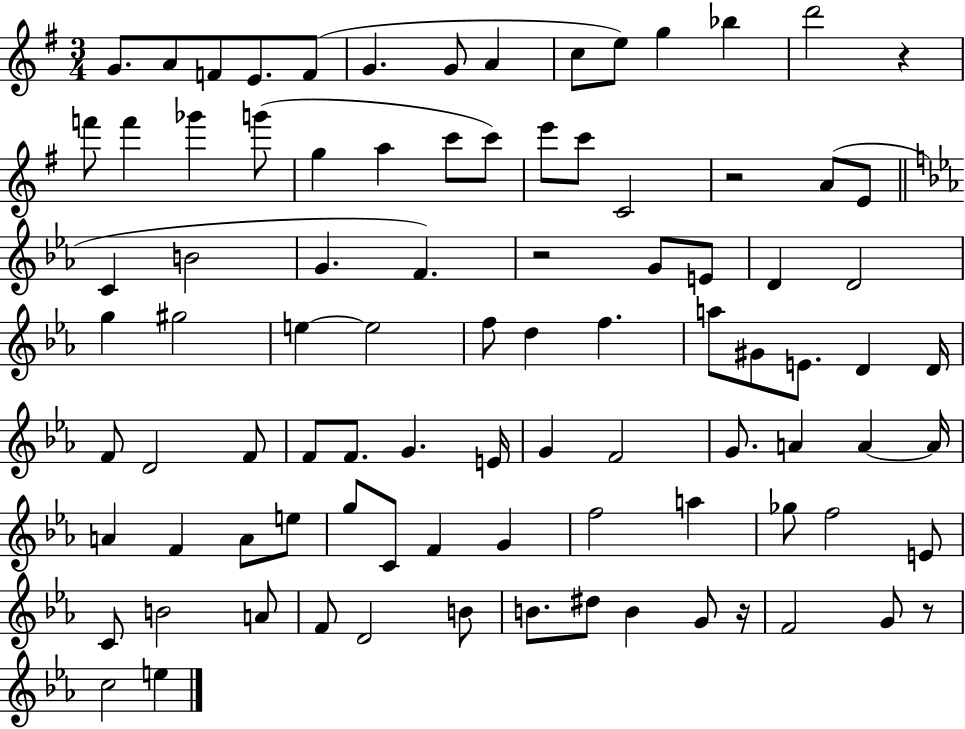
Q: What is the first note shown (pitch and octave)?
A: G4